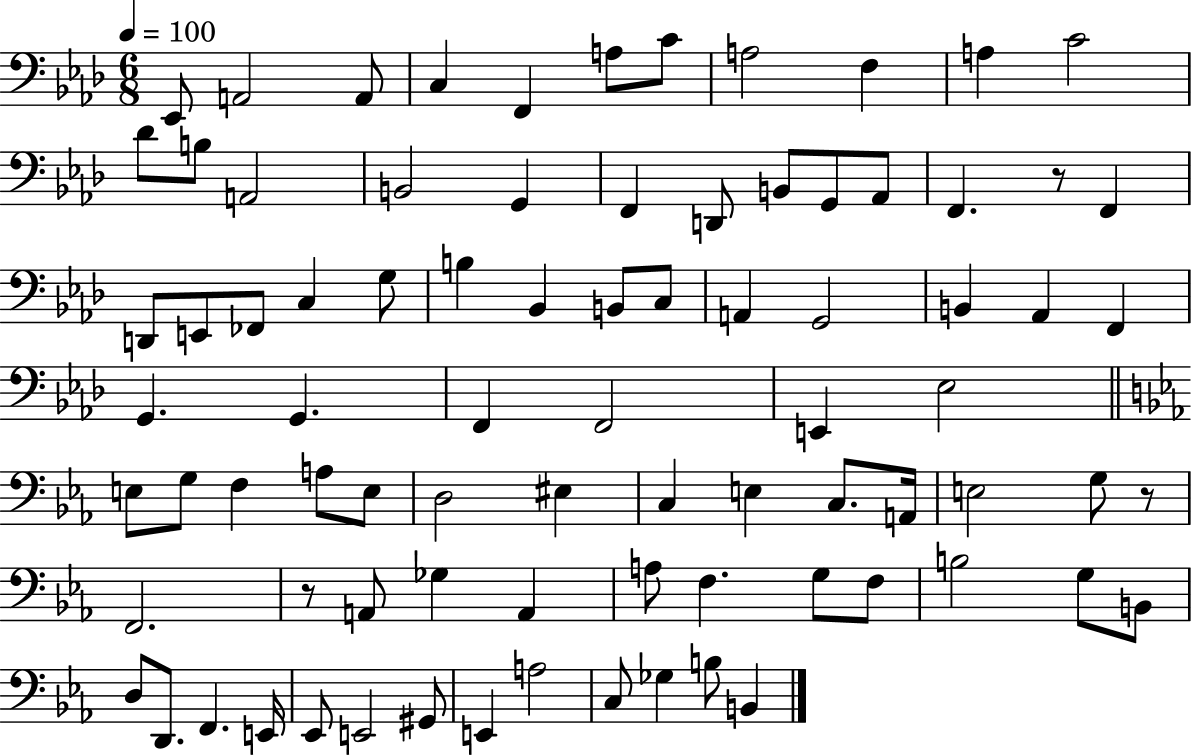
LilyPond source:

{
  \clef bass
  \numericTimeSignature
  \time 6/8
  \key aes \major
  \tempo 4 = 100
  ees,8 a,2 a,8 | c4 f,4 a8 c'8 | a2 f4 | a4 c'2 | \break des'8 b8 a,2 | b,2 g,4 | f,4 d,8 b,8 g,8 aes,8 | f,4. r8 f,4 | \break d,8 e,8 fes,8 c4 g8 | b4 bes,4 b,8 c8 | a,4 g,2 | b,4 aes,4 f,4 | \break g,4. g,4. | f,4 f,2 | e,4 ees2 | \bar "||" \break \key ees \major e8 g8 f4 a8 e8 | d2 eis4 | c4 e4 c8. a,16 | e2 g8 r8 | \break f,2. | r8 a,8 ges4 a,4 | a8 f4. g8 f8 | b2 g8 b,8 | \break d8 d,8. f,4. e,16 | ees,8 e,2 gis,8 | e,4 a2 | c8 ges4 b8 b,4 | \break \bar "|."
}